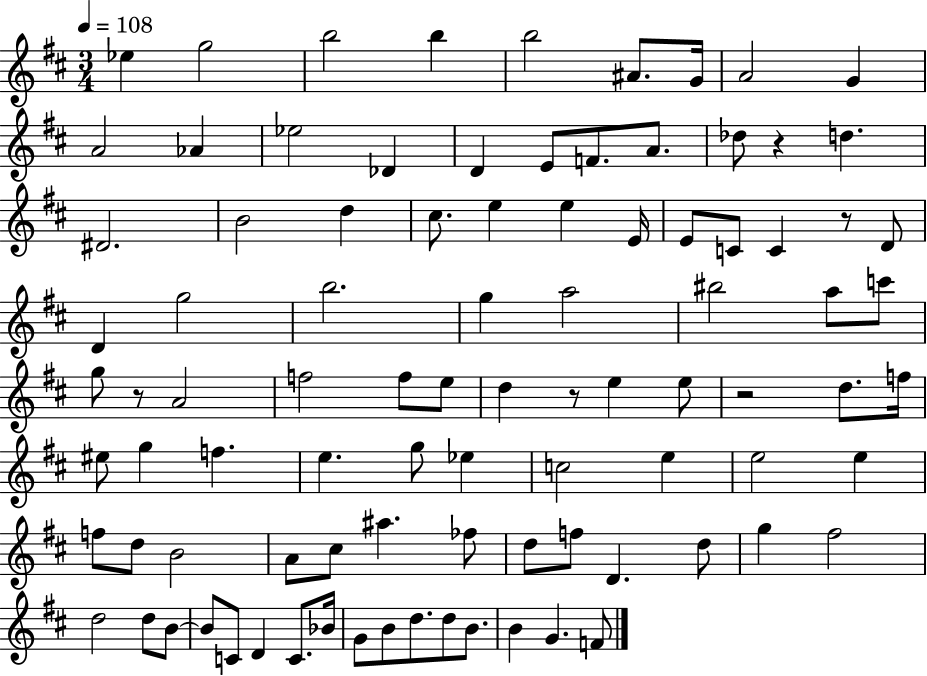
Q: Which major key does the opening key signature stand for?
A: D major